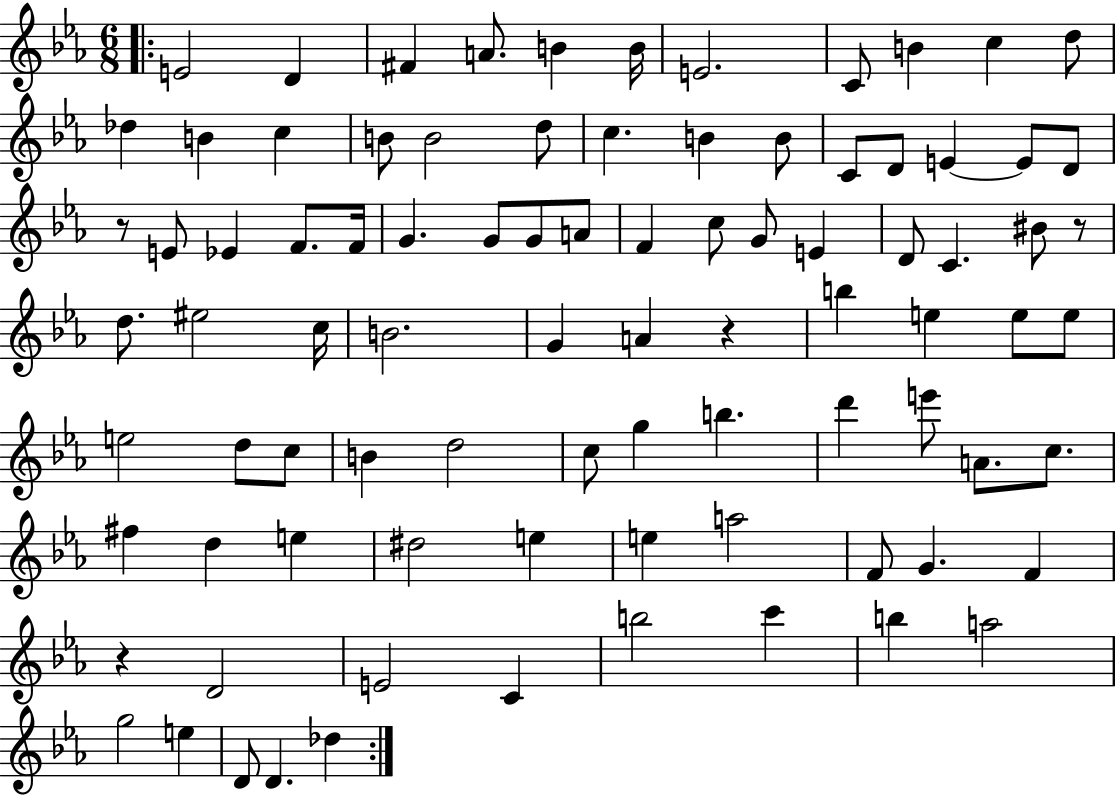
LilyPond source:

{
  \clef treble
  \numericTimeSignature
  \time 6/8
  \key ees \major
  \repeat volta 2 { \bar ".|:" e'2 d'4 | fis'4 a'8. b'4 b'16 | e'2. | c'8 b'4 c''4 d''8 | \break des''4 b'4 c''4 | b'8 b'2 d''8 | c''4. b'4 b'8 | c'8 d'8 e'4~ e'8 d'8 | \break r8 e'8 ees'4 f'8. f'16 | g'4. g'8 g'8 a'8 | f'4 c''8 g'8 e'4 | d'8 c'4. bis'8 r8 | \break d''8. eis''2 c''16 | b'2. | g'4 a'4 r4 | b''4 e''4 e''8 e''8 | \break e''2 d''8 c''8 | b'4 d''2 | c''8 g''4 b''4. | d'''4 e'''8 a'8. c''8. | \break fis''4 d''4 e''4 | dis''2 e''4 | e''4 a''2 | f'8 g'4. f'4 | \break r4 d'2 | e'2 c'4 | b''2 c'''4 | b''4 a''2 | \break g''2 e''4 | d'8 d'4. des''4 | }
}